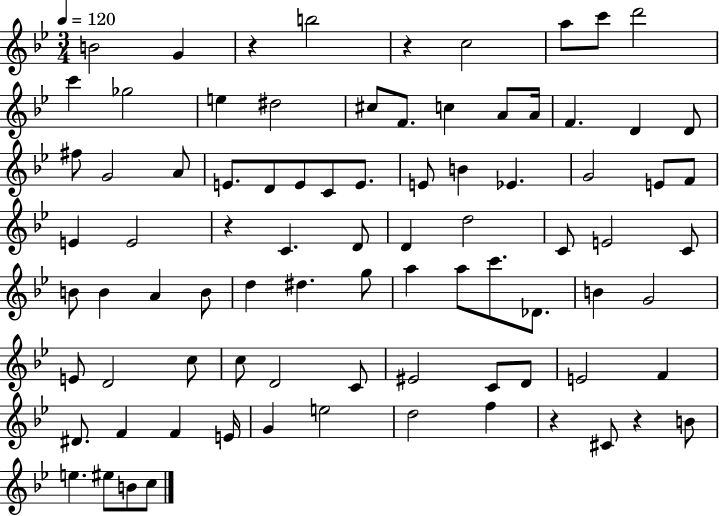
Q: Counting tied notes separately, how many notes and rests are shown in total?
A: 85